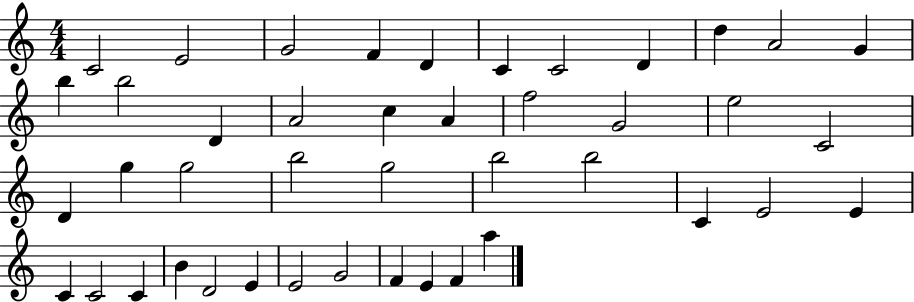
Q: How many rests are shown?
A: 0